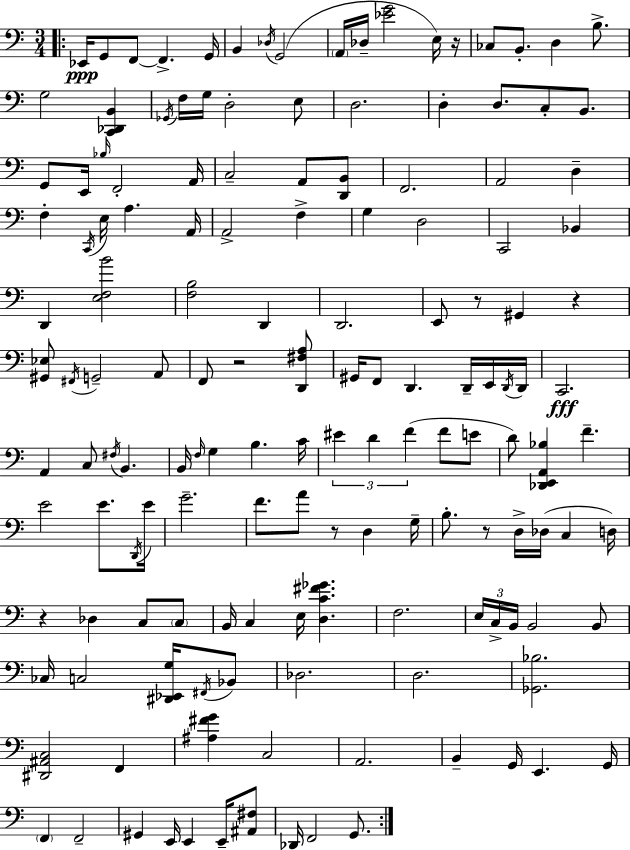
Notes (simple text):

Eb2/s G2/e F2/e F2/q. G2/s B2/q {Db3/s} G2/h A2/s Db3/s [Eb4,G4]/h E3/s R/s Cb3/e B2/e. D3/q B3/e. G3/h [C2,Db2,B2]/q {Gb2/s} F3/s G3/s D3/h E3/e D3/h. D3/q D3/e. C3/e B2/e. G2/e E2/s {Bb3/s} F2/h A2/s C3/h A2/e [D2,B2]/e F2/h. A2/h D3/q F3/q {C2/s} E3/s A3/q. A2/s A2/h F3/q G3/q D3/h C2/h Bb2/q D2/q [E3,F3,B4]/h [F3,B3]/h D2/q D2/h. E2/e R/e G#2/q R/q [G#2,Eb3]/e {F#2/s} G2/h A2/e F2/e R/h [D2,F#3,A3]/e G#2/s F2/e D2/q. D2/s E2/s {D2/s} D2/s C2/h. A2/q C3/e {F#3/s} B2/q. B2/s {F3/s} G3/q B3/q. C4/s 3(E#4/q D4/q F4/q) F4/e E4/e D4/e [Db2,E2,A2,Bb3]/q F4/q. E4/h E4/e. {D2/s} E4/s G4/h. F4/e. A4/e R/e D3/q G3/s B3/e. R/e D3/s Db3/s C3/q D3/s R/q Db3/q C3/e C3/e B2/s C3/q E3/s [D3,C4,F#4,Gb4]/q. F3/h. 3(E3/s C3/s B2/s) B2/h B2/e Cb3/s C3/h [D#2,Eb2,G3]/s {F#2/s} Bb2/e Db3/h. D3/h. [Gb2,Bb3]/h. [D#2,A#2,C3]/h F2/q [A#3,F#4,G4]/q C3/h A2/h. B2/q G2/s E2/q. G2/s F2/q F2/h G#2/q E2/s E2/q E2/s [A#2,F#3]/e Db2/s F2/h G2/e.